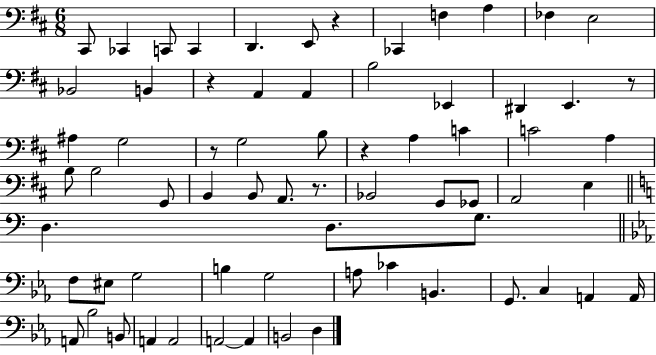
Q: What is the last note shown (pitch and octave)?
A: D3